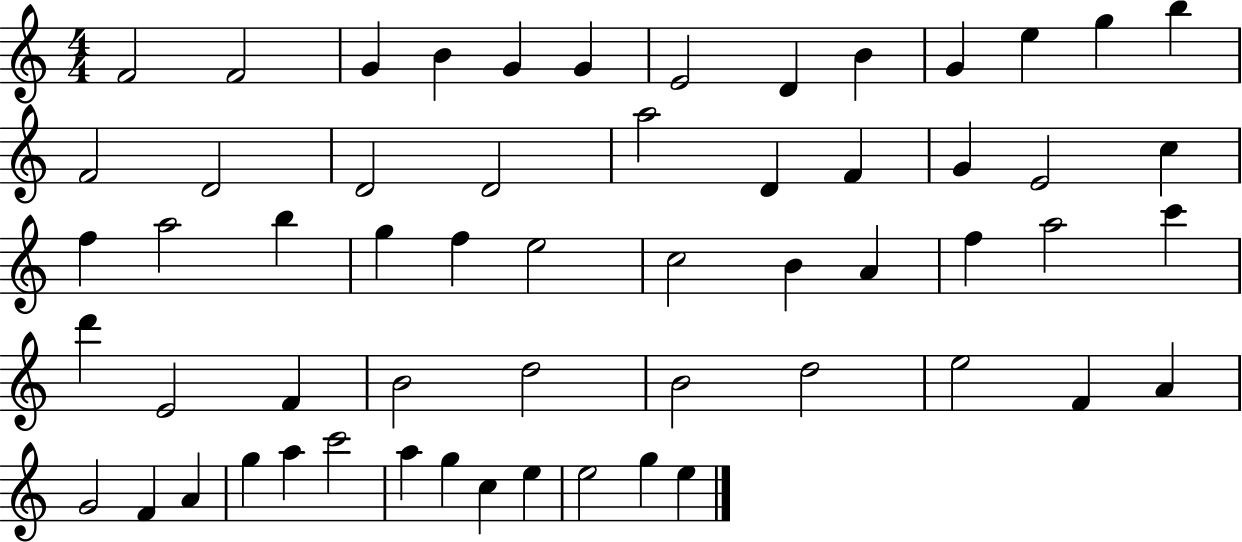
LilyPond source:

{
  \clef treble
  \numericTimeSignature
  \time 4/4
  \key c \major
  f'2 f'2 | g'4 b'4 g'4 g'4 | e'2 d'4 b'4 | g'4 e''4 g''4 b''4 | \break f'2 d'2 | d'2 d'2 | a''2 d'4 f'4 | g'4 e'2 c''4 | \break f''4 a''2 b''4 | g''4 f''4 e''2 | c''2 b'4 a'4 | f''4 a''2 c'''4 | \break d'''4 e'2 f'4 | b'2 d''2 | b'2 d''2 | e''2 f'4 a'4 | \break g'2 f'4 a'4 | g''4 a''4 c'''2 | a''4 g''4 c''4 e''4 | e''2 g''4 e''4 | \break \bar "|."
}